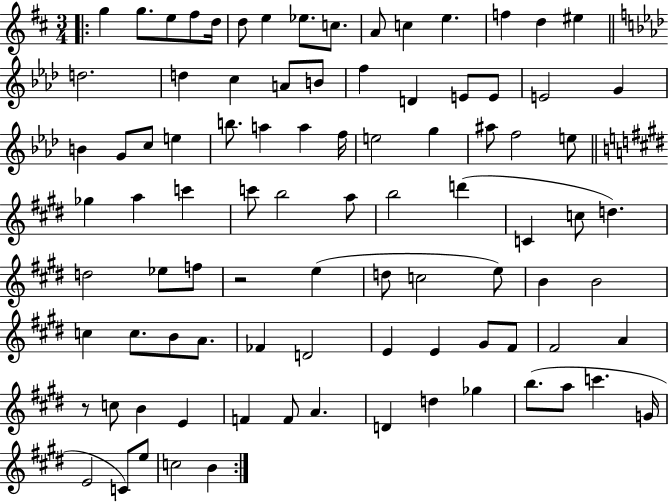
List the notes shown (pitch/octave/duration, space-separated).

G5/q G5/e. E5/e F#5/e D5/s D5/e E5/q Eb5/e. C5/e. A4/e C5/q E5/q. F5/q D5/q E#5/q D5/h. D5/q C5/q A4/e B4/e F5/q D4/q E4/e E4/e E4/h G4/q B4/q G4/e C5/e E5/q B5/e. A5/q A5/q F5/s E5/h G5/q A#5/e F5/h E5/e Gb5/q A5/q C6/q C6/e B5/h A5/e B5/h D6/q C4/q C5/e D5/q. D5/h Eb5/e F5/e R/h E5/q D5/e C5/h E5/e B4/q B4/h C5/q C5/e. B4/e A4/e. Fb4/q D4/h E4/q E4/q G#4/e F#4/e F#4/h A4/q R/e C5/e B4/q E4/q F4/q F4/e A4/q. D4/q D5/q Gb5/q B5/e. A5/e C6/q. G4/s E4/h C4/e E5/e C5/h B4/q